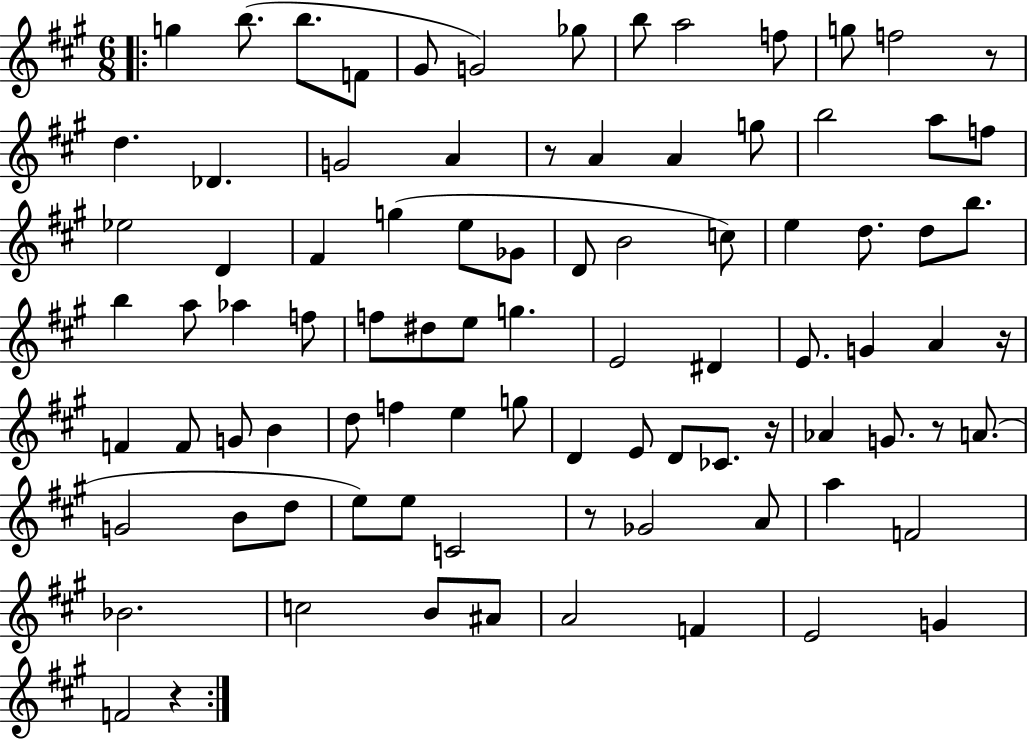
{
  \clef treble
  \numericTimeSignature
  \time 6/8
  \key a \major
  \repeat volta 2 { \bar ".|:" g''4 b''8.( b''8. f'8 | gis'8 g'2) ges''8 | b''8 a''2 f''8 | g''8 f''2 r8 | \break d''4. des'4. | g'2 a'4 | r8 a'4 a'4 g''8 | b''2 a''8 f''8 | \break ees''2 d'4 | fis'4 g''4( e''8 ges'8 | d'8 b'2 c''8) | e''4 d''8. d''8 b''8. | \break b''4 a''8 aes''4 f''8 | f''8 dis''8 e''8 g''4. | e'2 dis'4 | e'8. g'4 a'4 r16 | \break f'4 f'8 g'8 b'4 | d''8 f''4 e''4 g''8 | d'4 e'8 d'8 ces'8. r16 | aes'4 g'8. r8 a'8.( | \break g'2 b'8 d''8 | e''8) e''8 c'2 | r8 ges'2 a'8 | a''4 f'2 | \break bes'2. | c''2 b'8 ais'8 | a'2 f'4 | e'2 g'4 | \break f'2 r4 | }
}